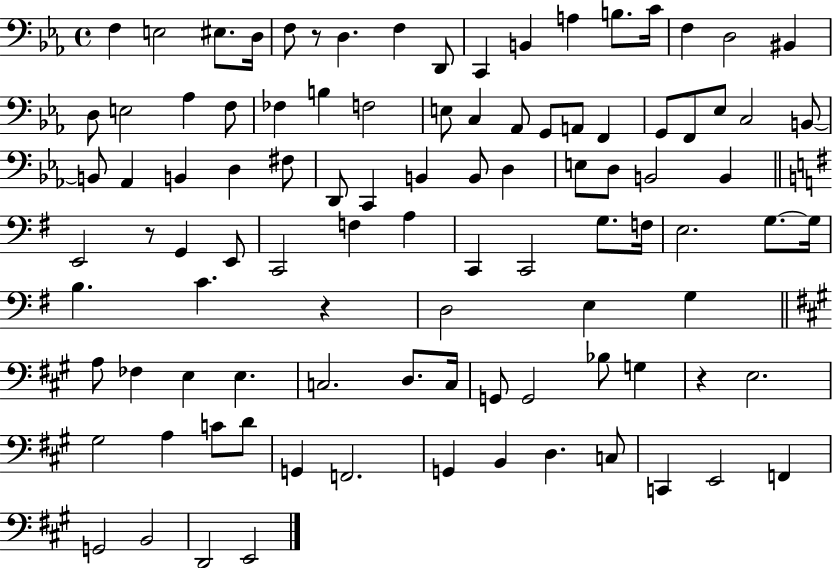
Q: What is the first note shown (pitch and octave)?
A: F3